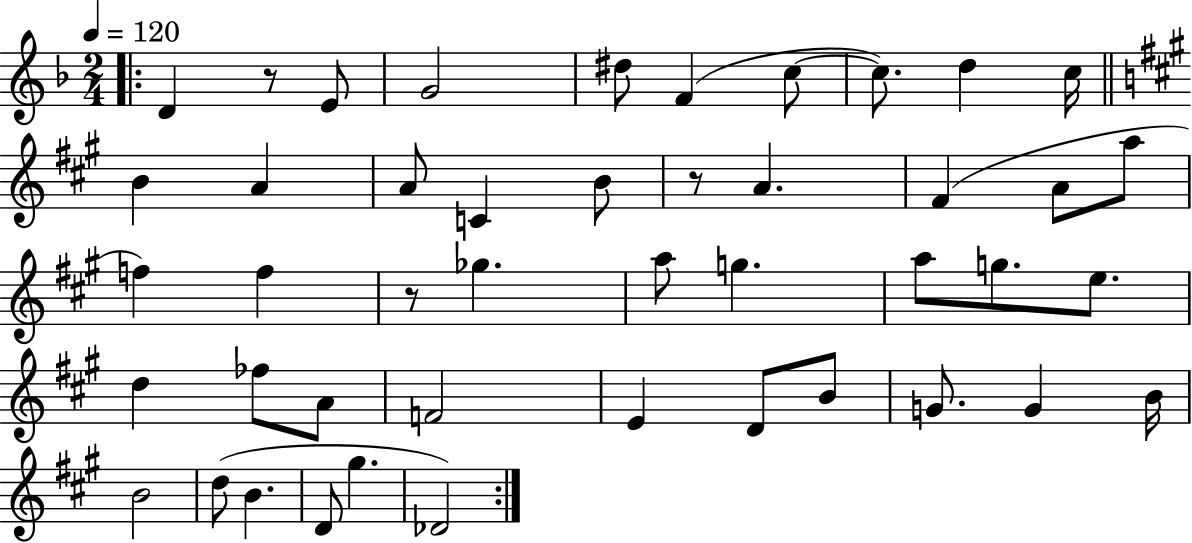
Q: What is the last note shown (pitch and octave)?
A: Db4